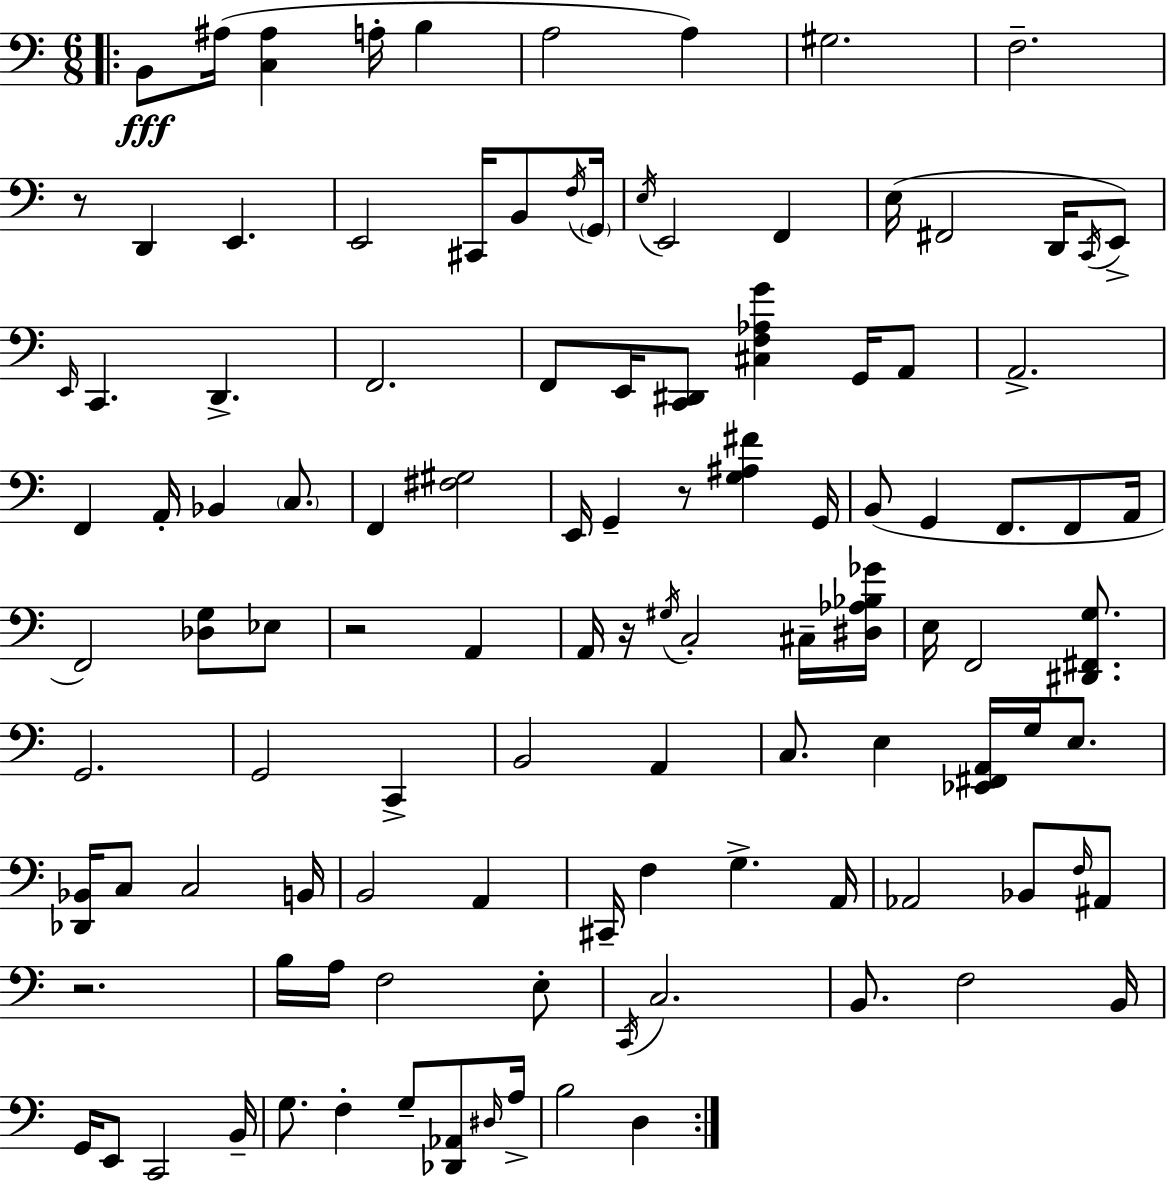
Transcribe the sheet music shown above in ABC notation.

X:1
T:
M:6/8
L:1/8
K:C clef=bass
|: !fff!B,, (^A,/2 [C,^A,]2 .=A,/2 B,2 | A,4 A,2) | ^G,6 | !tenuto!F,6 |
z D,,2 E,,3 | E,,4 ^C,,/2 B,, {/F,/2} G,,/2 | {/E,/2} E,,4 F,,2 | (E,/2 ^F,,4 D,,/2 {/C,,/2} !accent!E,,) |
{E,,/2} C,,3 !accent!D,,3 | F,,6 | F,, E,,/2 [C,,^D,,] [^C,F,_A,G]2 G,,/2 =A,, | !accent!A,,6 |
F,,2 .A,,/2 _B,,2 C,3/2 | F,,2 [^F,^G,]4 | E,,/2 !tenuto!G,,2 z [G,^A,^F]2 G,,/2 | (B,, G,,2 F,,3/2 F,, A,,/2 |
F,,4) [_D,G,] _E, | z4 A,,2 | A,,/2 z/2 {/^G,/2} .C,4 !tenuto!^C,/2 [^D,_A,_B,_G]/2 | E,/2 F,,4 [^D,,^F,,G,]3/2 |
G,,6 | G,,4 !accent!C,,2 | B,,4 A,,2 | C,3/2 E,2 [_E,,^F,,A,,]/2 G,/2 =E,3/2 |
[_D,,_B,,]/2 C, C,4 =B,,/2 | B,,4 A,,2 | !tenuto!^C,,/2 F,2 !accent!G,3 A,,/2 | _A,,4 _B,, {F,/2} ^A,, |
z6 | B,/2 A,/2 F,4 .E, | {/C,,/2} C,6 | B,,3/2 F,4 B,,/2 |
G,,/2 E,, C,,4 !tenuto!B,,/2 | G,3/2 .F,2 !tenuto!G, [_D,,_A,,] {^D,/2} !accent!=A,/2 | B,4 D,2 :|